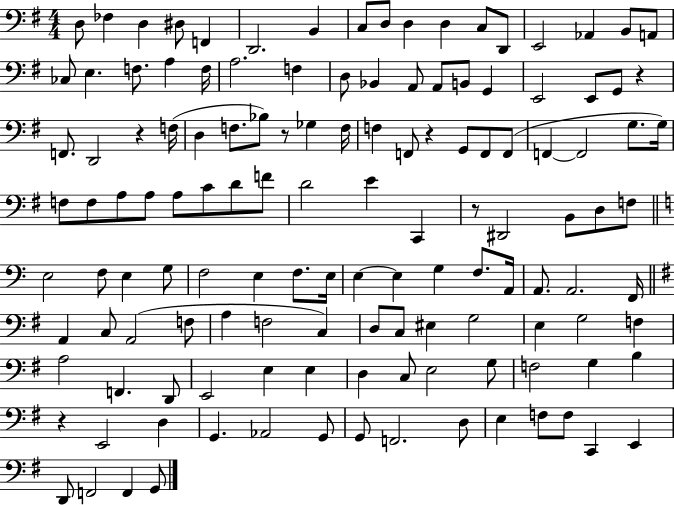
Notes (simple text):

D3/e Fb3/q D3/q D#3/e F2/q D2/h. B2/q C3/e D3/e D3/q D3/q C3/e D2/e E2/h Ab2/q B2/e A2/e Cb3/e E3/q. F3/e. A3/q F3/s A3/h. F3/q D3/e Bb2/q A2/e A2/e B2/e G2/q E2/h E2/e G2/e R/q F2/e. D2/h R/q F3/s D3/q F3/e. Bb3/e R/e Gb3/q F3/s F3/q F2/e R/q G2/e F2/e F2/e F2/q F2/h G3/e. G3/s F3/e F3/e A3/e A3/e A3/e C4/e D4/e F4/e D4/h E4/q C2/q R/e D#2/h B2/e D3/e F3/e E3/h F3/e E3/q G3/e F3/h E3/q F3/e. E3/s E3/q E3/q G3/q F3/e. A2/s A2/e. A2/h. F2/s A2/q C3/e A2/h F3/e A3/q F3/h C3/q D3/e C3/e E#3/q G3/h E3/q G3/h F3/q A3/h F2/q. D2/e E2/h E3/q E3/q D3/q C3/e E3/h G3/e F3/h G3/q B3/q R/q E2/h D3/q G2/q. Ab2/h G2/e G2/e F2/h. D3/e E3/q F3/e F3/e C2/q E2/q D2/e F2/h F2/q G2/e